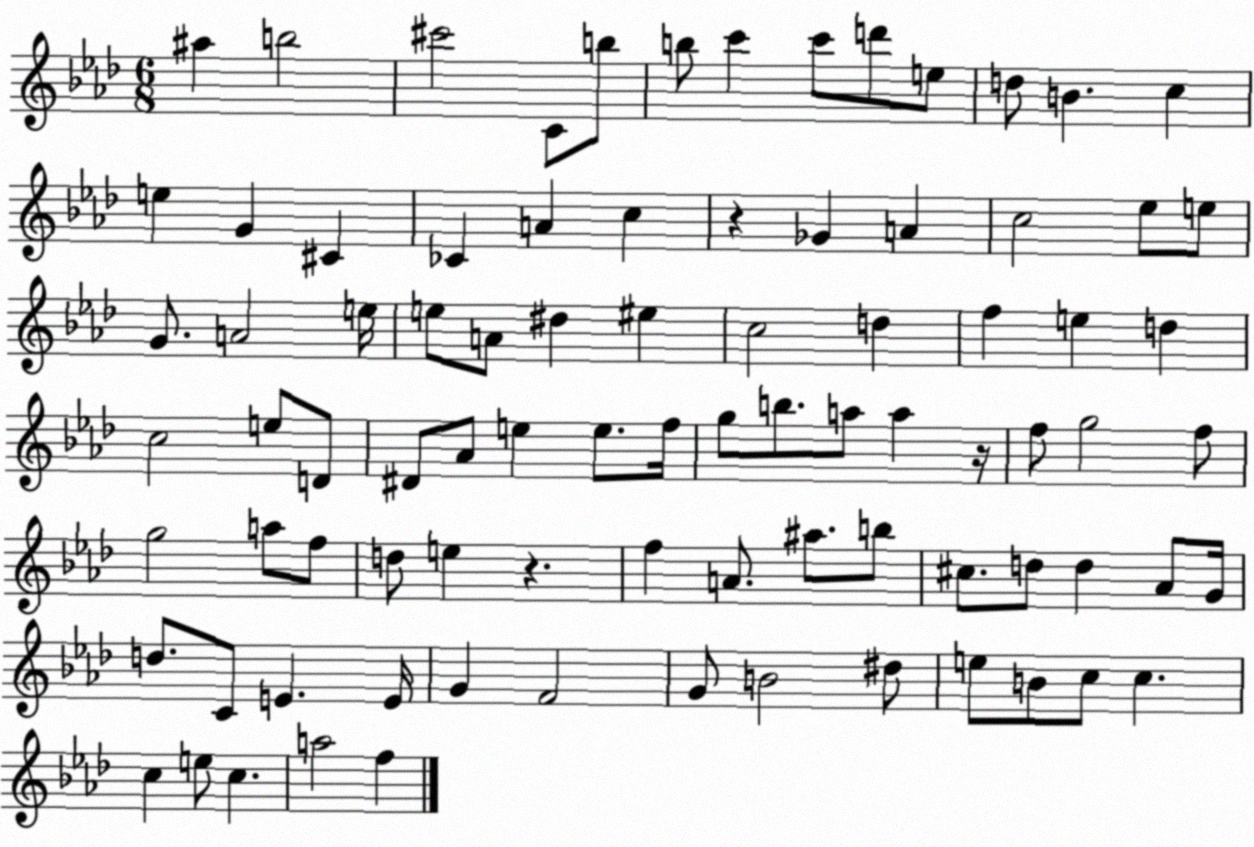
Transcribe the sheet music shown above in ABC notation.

X:1
T:
M:6/8
L:1/8
K:Ab
^a2 =b4 | ^c'4 =C =b | =b c'2 c' =d' =e | =d =B3 c2 |
=e2 G2 ^C2 | _C2 =A2 =c2 | z2 _G2 =A2 | c4 e =e |
G3/2 =A4 =e/2 | =e =A ^d2 ^e2 | c4 =d2 | f2 =e2 =d2 |
c4 =e =D | ^D A =e2 =e3/2 f/2 | g =b3/2 =a =a2 z/2 | f g4 f |
g4 =a f | =d =e2 z3 | f2 =A3/2 ^a3/2 =b | ^c3/2 =d =d2 A G/2 |
=d3/2 C =E3 =E/2 | G2 F4 | G =B4 ^d | =e =B c c3 |
c2 =e c3 | =a4 f2 |]